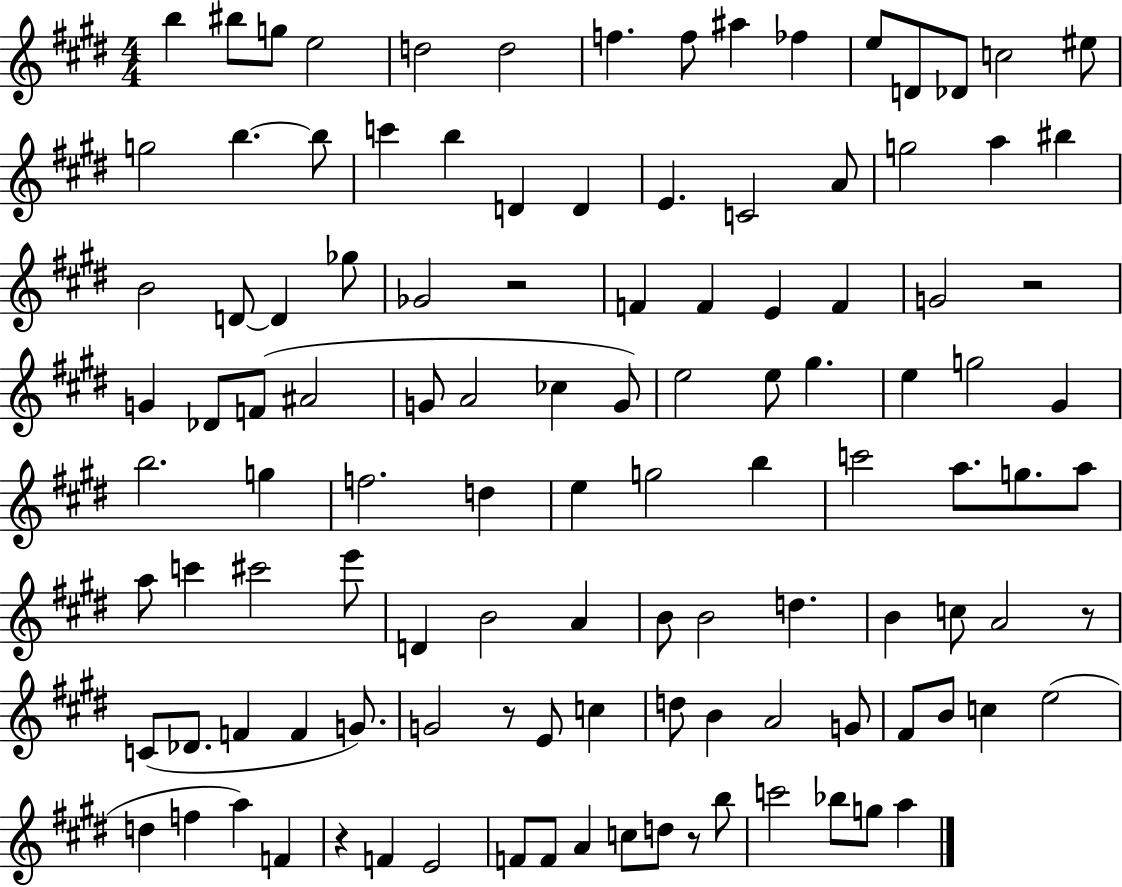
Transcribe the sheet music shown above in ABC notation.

X:1
T:
M:4/4
L:1/8
K:E
b2 ^b =g e4 | =d4 =d4 | =f3 =f ^a2 _f2 | e =D _D =c4 ^e |
=g4 b3- b | =c'2 b2 =D2 =D2 | E3 =C4 A | =g4 a2 ^b2 |
B4 =D- =D2 _g | _G4 z4 | =F2 =F2 E2 =F2 | =G4 z4 |
=G2 _D (=F ^A4 | =G A4 _c2 =G) | e4 e g3 | e2 =g4 ^G2 |
b6 =g2 | =f6 =d2 | e2 =g4 b2 | =c'4 a3/2 =g3/2 a |
a =c'2 ^c'4 e' | =D2 B4 A2 | B B4 =d3 | B2 =c A4 z |
(=C _D3/2 =F2 =F2 =G3/2) | =G4 z E =c2 | =d B2 A4 =G | F B =c2 (e4 |
=d2 =f2 a2) =F2 | z2 =F2 E4 | =F =F A2 =c =d z b | =c'4 _b =g a2 |]